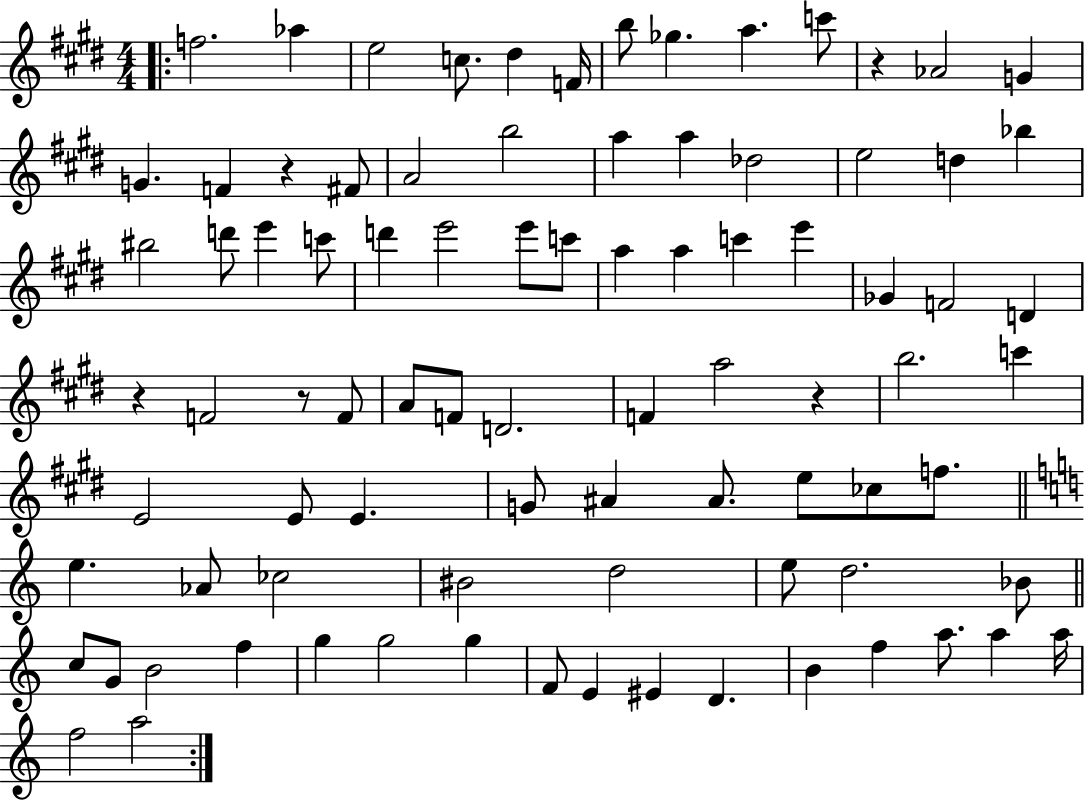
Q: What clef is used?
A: treble